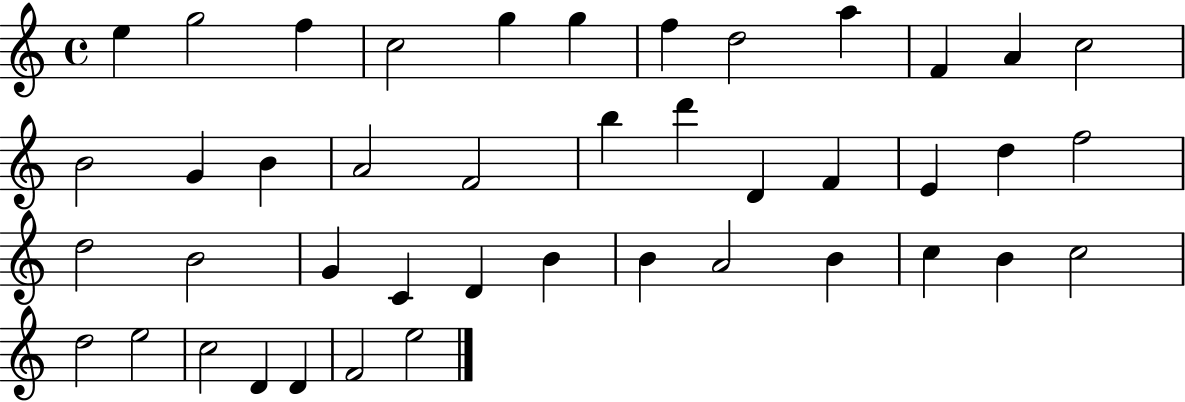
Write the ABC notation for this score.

X:1
T:
M:C
L:1/8
K:C
e2 g4 f2 | c4 g2 g2 | f2 d4 a2 | F2 A2 c4 |
B4 G2 B2 | A4 F4 | b2 d'2 D2 F2 | E2 d2 f4 |
d4 B4 | G2 C2 D2 B2 | B2 A4 B2 | c2 B2 c4 |
d4 e4 | c4 D2 D2 | F4 e4 |]